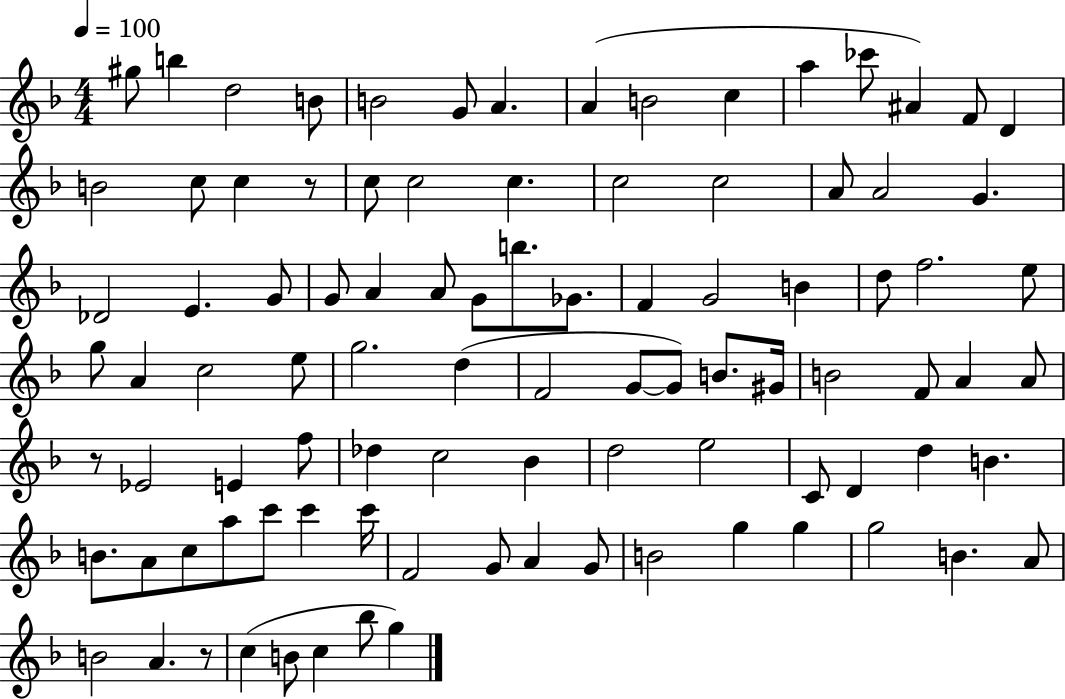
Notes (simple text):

G#5/e B5/q D5/h B4/e B4/h G4/e A4/q. A4/q B4/h C5/q A5/q Cb6/e A#4/q F4/e D4/q B4/h C5/e C5/q R/e C5/e C5/h C5/q. C5/h C5/h A4/e A4/h G4/q. Db4/h E4/q. G4/e G4/e A4/q A4/e G4/e B5/e. Gb4/e. F4/q G4/h B4/q D5/e F5/h. E5/e G5/e A4/q C5/h E5/e G5/h. D5/q F4/h G4/e G4/e B4/e. G#4/s B4/h F4/e A4/q A4/e R/e Eb4/h E4/q F5/e Db5/q C5/h Bb4/q D5/h E5/h C4/e D4/q D5/q B4/q. B4/e. A4/e C5/e A5/e C6/e C6/q C6/s F4/h G4/e A4/q G4/e B4/h G5/q G5/q G5/h B4/q. A4/e B4/h A4/q. R/e C5/q B4/e C5/q Bb5/e G5/q